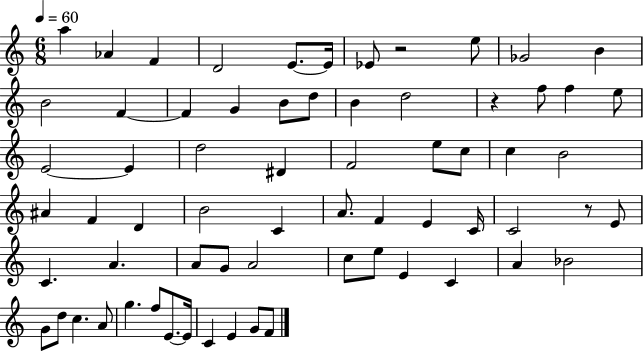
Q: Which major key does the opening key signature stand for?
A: C major